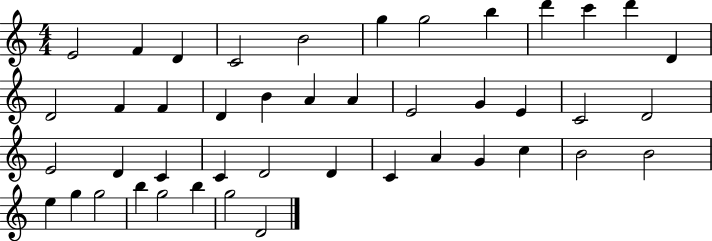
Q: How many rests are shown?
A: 0